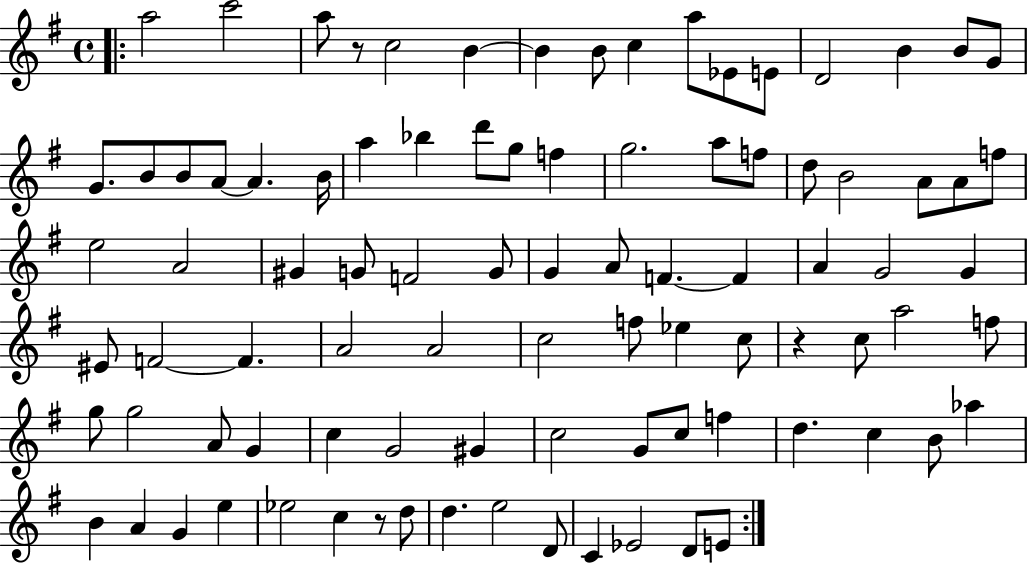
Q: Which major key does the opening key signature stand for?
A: G major